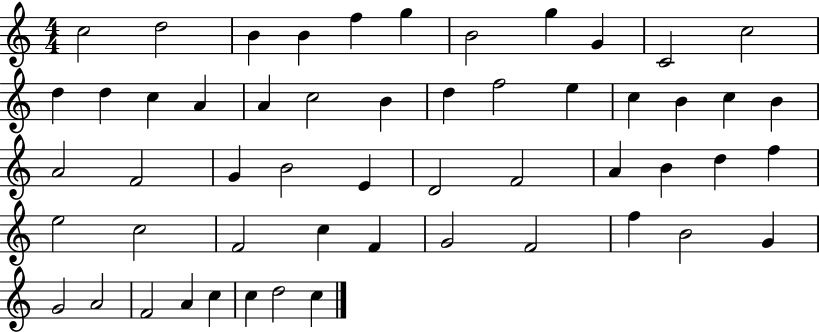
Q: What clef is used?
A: treble